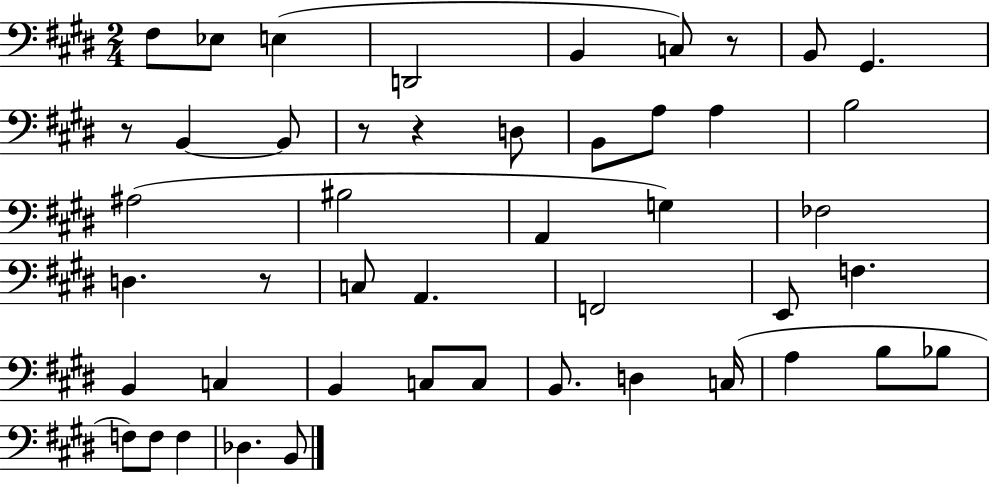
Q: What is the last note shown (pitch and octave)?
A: B2